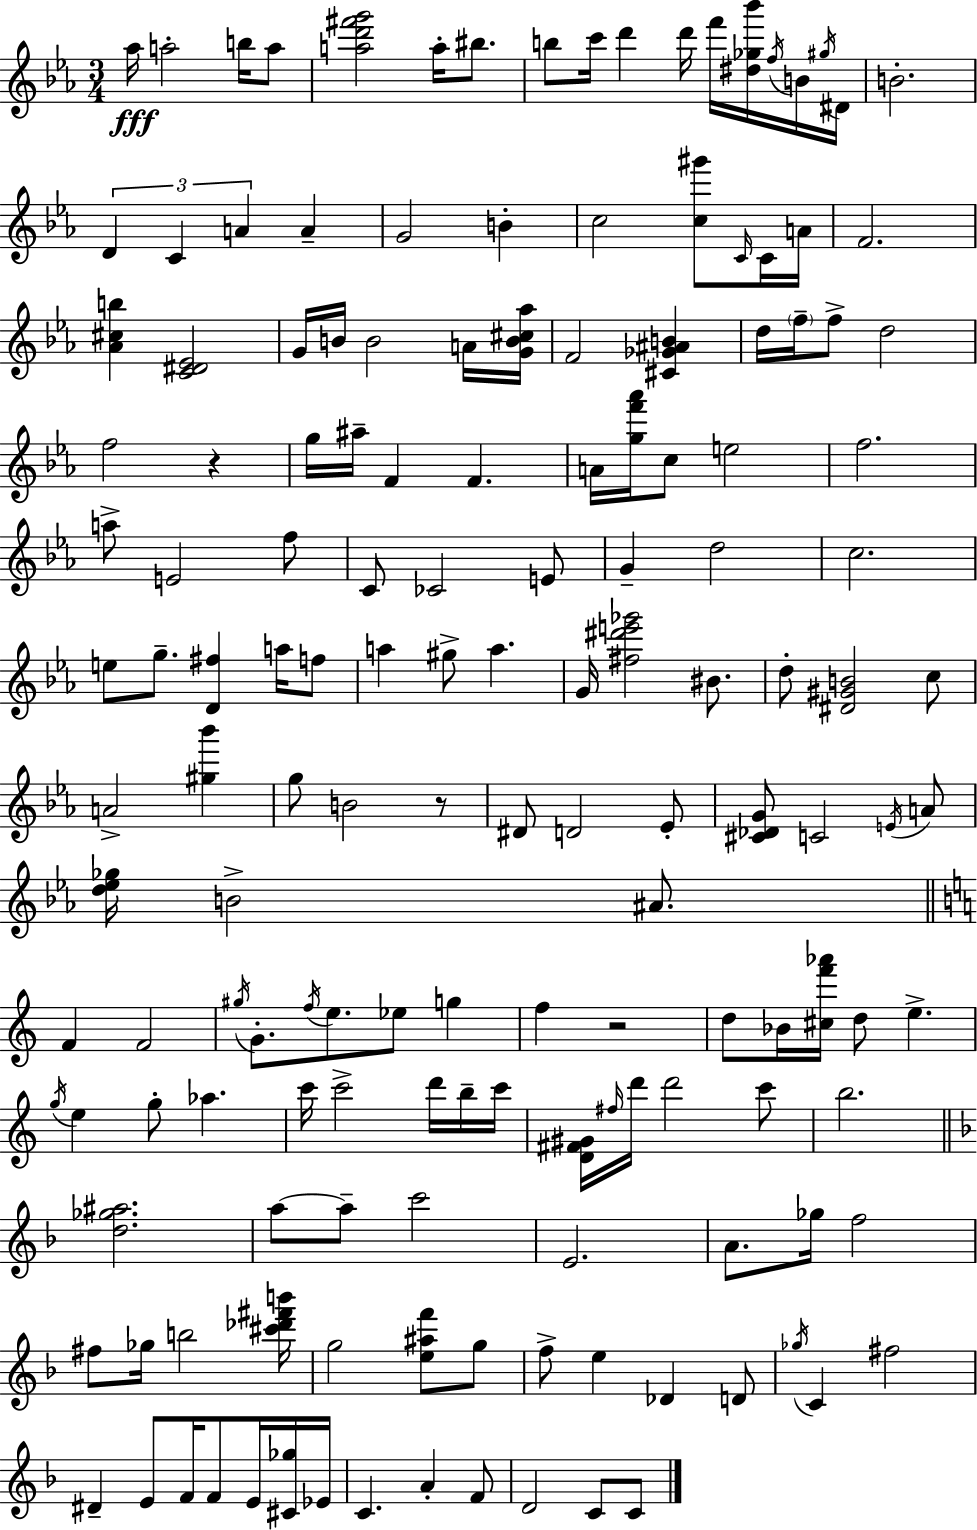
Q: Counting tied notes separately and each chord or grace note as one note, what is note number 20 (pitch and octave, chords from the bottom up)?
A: C4